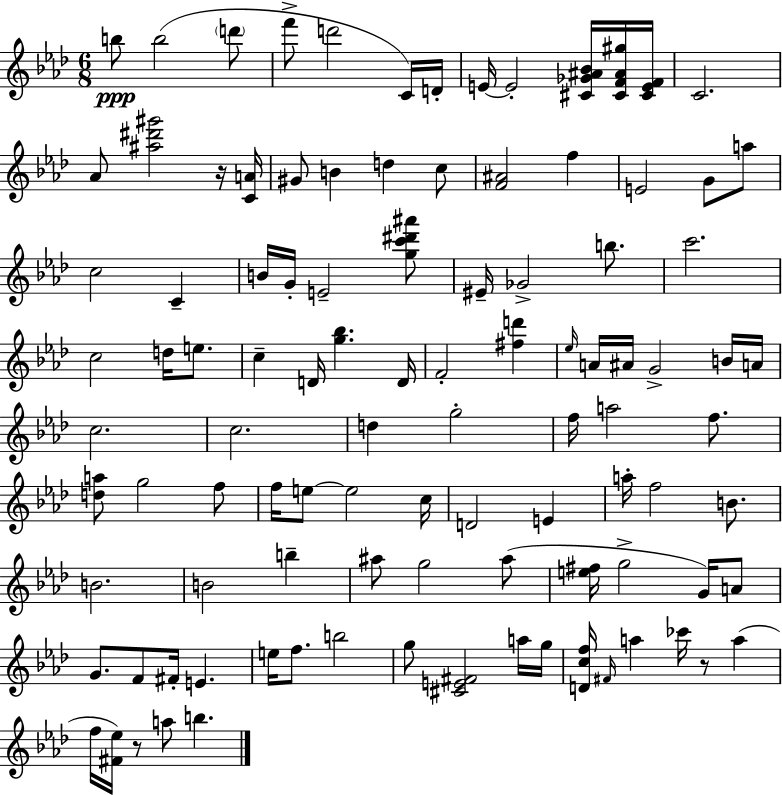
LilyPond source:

{
  \clef treble
  \numericTimeSignature
  \time 6/8
  \key aes \major
  b''8\ppp b''2( \parenthesize d'''8 | f'''8-> d'''2 c'16) d'16-. | e'16~ e'2-. <cis' ges' ais' bes'>16 <cis' f' ais' gis''>16 <cis' e' f'>16 | c'2. | \break aes'8 <ais'' dis''' gis'''>2 r16 <c' a'>16 | gis'8 b'4 d''4 c''8 | <f' ais'>2 f''4 | e'2 g'8 a''8 | \break c''2 c'4-- | b'16 g'16-. e'2-- <g'' c''' dis''' ais'''>8 | eis'16-- ges'2-> b''8. | c'''2. | \break c''2 d''16 e''8. | c''4-- d'16 <g'' bes''>4. d'16 | f'2-. <fis'' d'''>4 | \grace { ees''16 } a'16 ais'16 g'2-> b'16 a'16 | \break c''2. | c''2. | d''4 g''2-. | f''16 a''2 f''8. | \break <d'' a''>8 g''2 f''8 | f''16 e''8~ e''2 c''16 | d'2 e'4 | a''16-. f''2 b'8. | \break b'2. | b'2 b''4-- | ais''8 g''2 ais''8( | <e'' fis''>16 g''2-> g'16) a'8 | \break g'8. f'8 fis'16-. e'4. | e''16 f''8. b''2 | g''8 <cis' e' fis'>2 a''16 g''16 | <d' c'' f''>16 \grace { fis'16 } a''4 ces'''16 r8 a''4( | \break f''16 <fis' ees''>16) r8 a''8 b''4. | \bar "|."
}